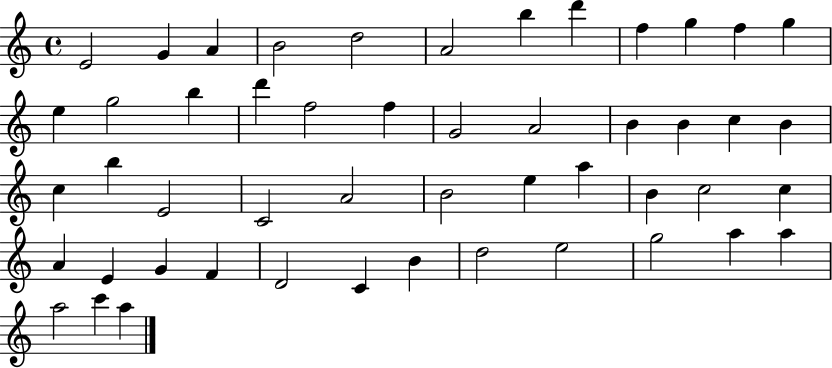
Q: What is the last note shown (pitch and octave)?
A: A5